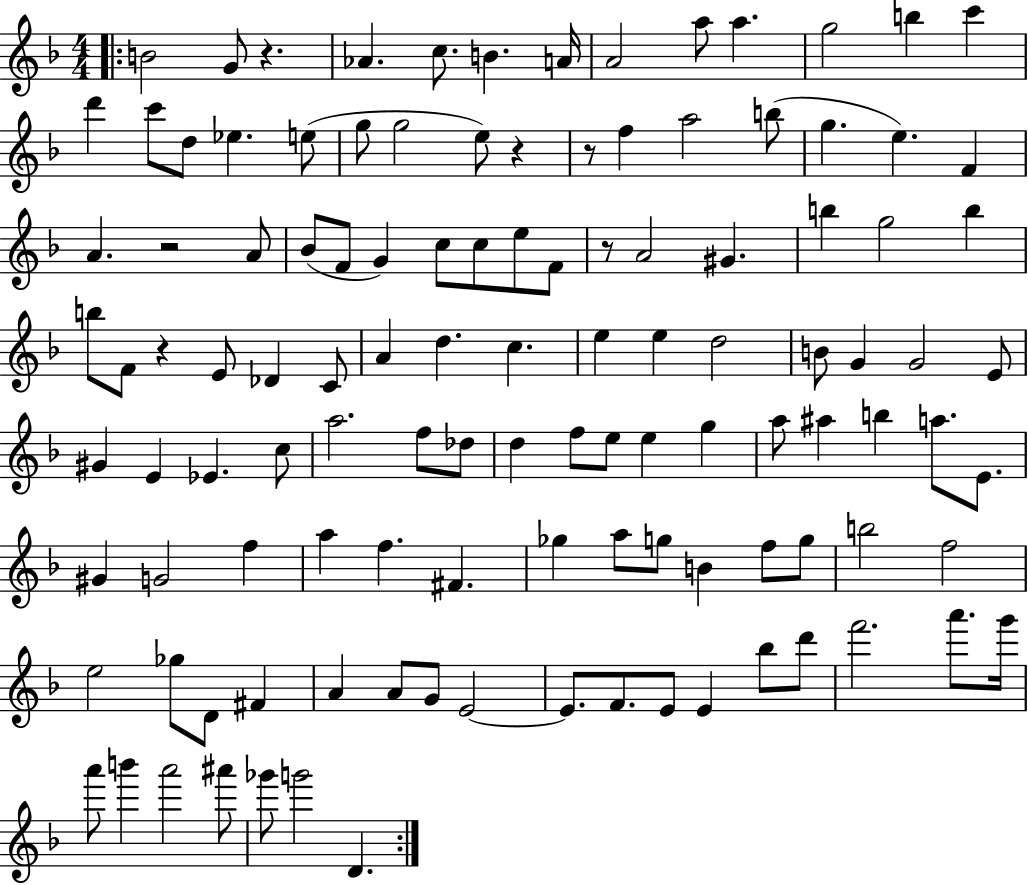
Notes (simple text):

B4/h G4/e R/q. Ab4/q. C5/e. B4/q. A4/s A4/h A5/e A5/q. G5/h B5/q C6/q D6/q C6/e D5/e Eb5/q. E5/e G5/e G5/h E5/e R/q R/e F5/q A5/h B5/e G5/q. E5/q. F4/q A4/q. R/h A4/e Bb4/e F4/e G4/q C5/e C5/e E5/e F4/e R/e A4/h G#4/q. B5/q G5/h B5/q B5/e F4/e R/q E4/e Db4/q C4/e A4/q D5/q. C5/q. E5/q E5/q D5/h B4/e G4/q G4/h E4/e G#4/q E4/q Eb4/q. C5/e A5/h. F5/e Db5/e D5/q F5/e E5/e E5/q G5/q A5/e A#5/q B5/q A5/e. E4/e. G#4/q G4/h F5/q A5/q F5/q. F#4/q. Gb5/q A5/e G5/e B4/q F5/e G5/e B5/h F5/h E5/h Gb5/e D4/e F#4/q A4/q A4/e G4/e E4/h E4/e. F4/e. E4/e E4/q Bb5/e D6/e F6/h. A6/e. G6/s A6/e B6/q A6/h A#6/e Gb6/e G6/h D4/q.